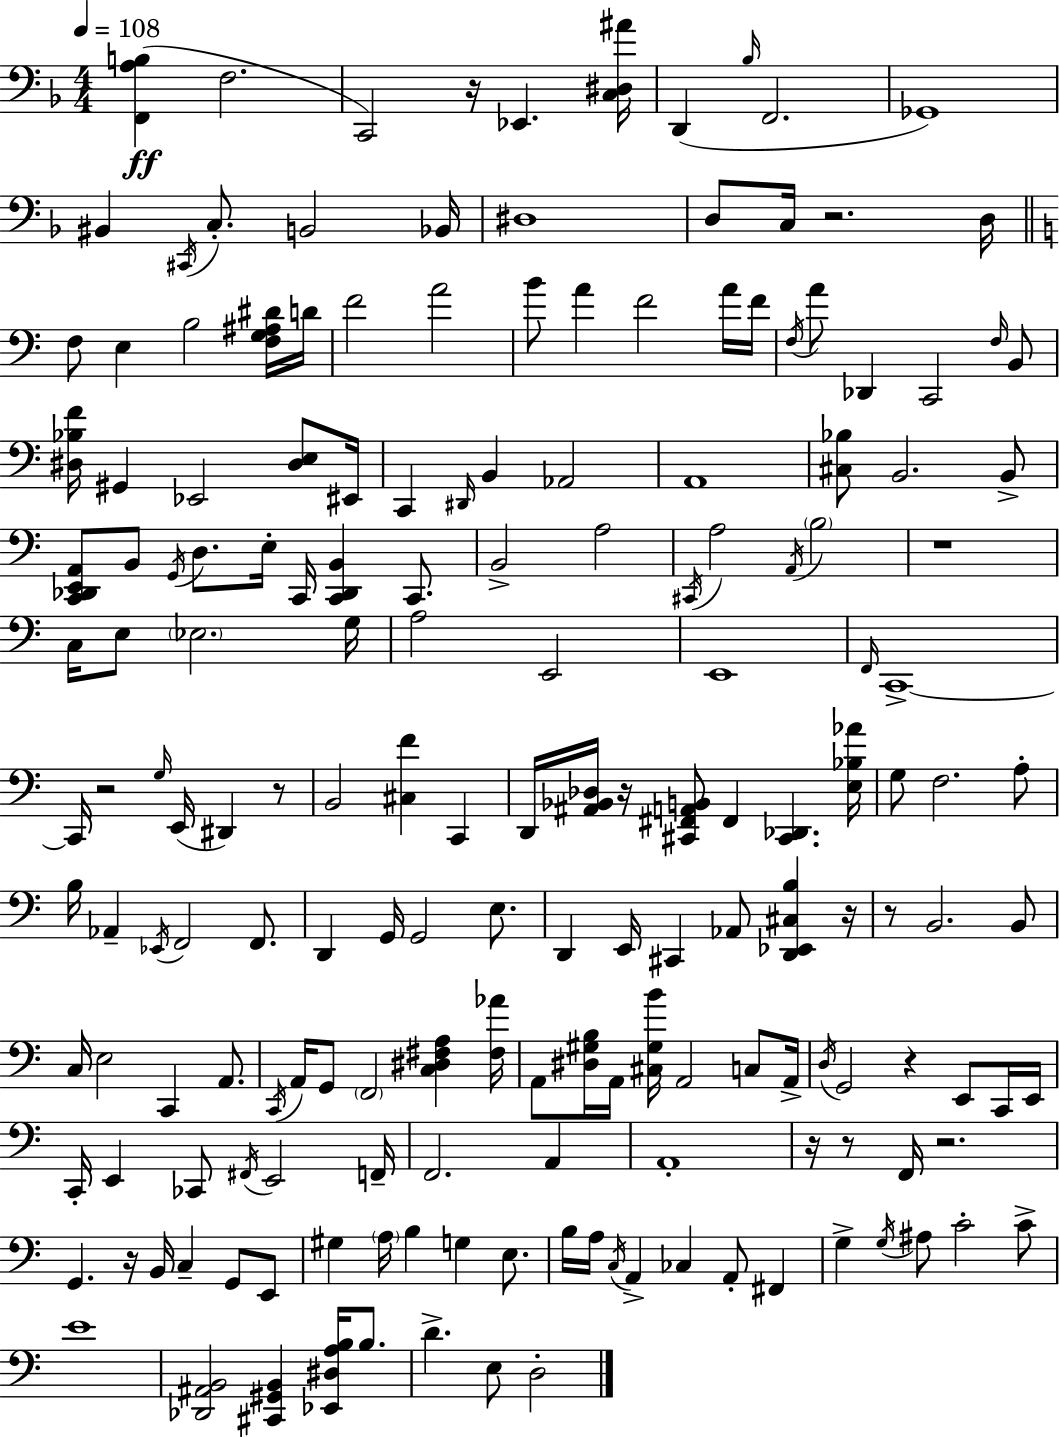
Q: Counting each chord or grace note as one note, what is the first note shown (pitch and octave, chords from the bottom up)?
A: [F2,A3,B3]